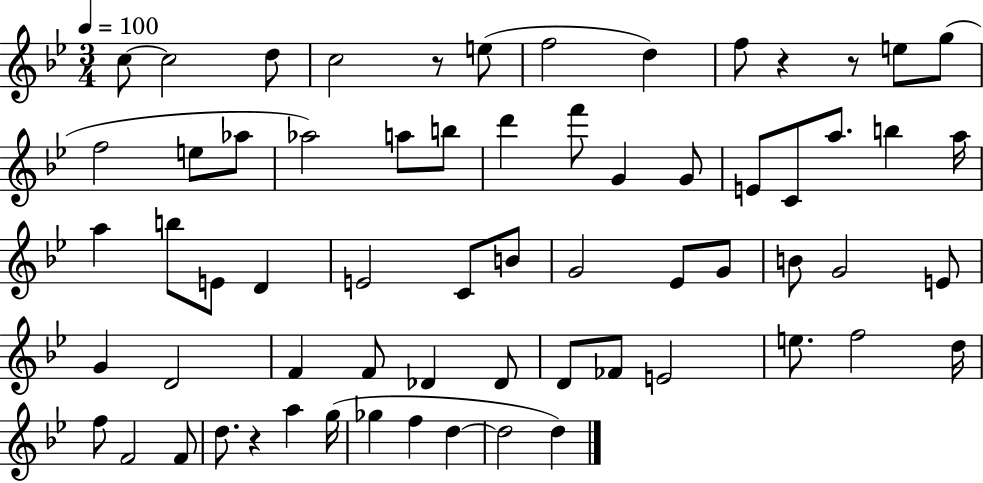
C5/e C5/h D5/e C5/h R/e E5/e F5/h D5/q F5/e R/q R/e E5/e G5/e F5/h E5/e Ab5/e Ab5/h A5/e B5/e D6/q F6/e G4/q G4/e E4/e C4/e A5/e. B5/q A5/s A5/q B5/e E4/e D4/q E4/h C4/e B4/e G4/h Eb4/e G4/e B4/e G4/h E4/e G4/q D4/h F4/q F4/e Db4/q Db4/e D4/e Fb4/e E4/h E5/e. F5/h D5/s F5/e F4/h F4/e D5/e. R/q A5/q G5/s Gb5/q F5/q D5/q D5/h D5/q